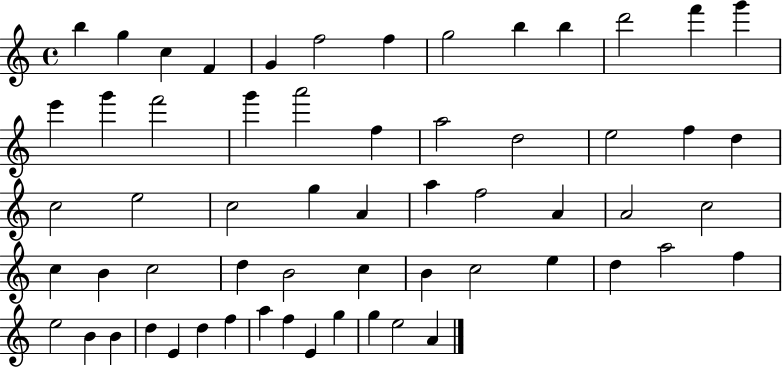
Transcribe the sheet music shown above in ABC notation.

X:1
T:
M:C
L:1/8
K:C
b2 g2 c2 F2 | G2 f4 f2 | g4 b2 b2 | d'4 f'2 g'2 |
e'2 g'2 f'4 | g'2 a'4 f2 | a4 d4 | e4 f2 d2 |
c4 e4 | c4 g2 A2 | a2 f4 A2 | A4 c4 |
c2 B2 c4 | d2 B4 c2 | B2 c4 e2 | d2 a4 f2 |
e4 B2 B2 | d2 E2 d2 f2 | a2 f2 E2 g2 | g2 e4 A2 |]